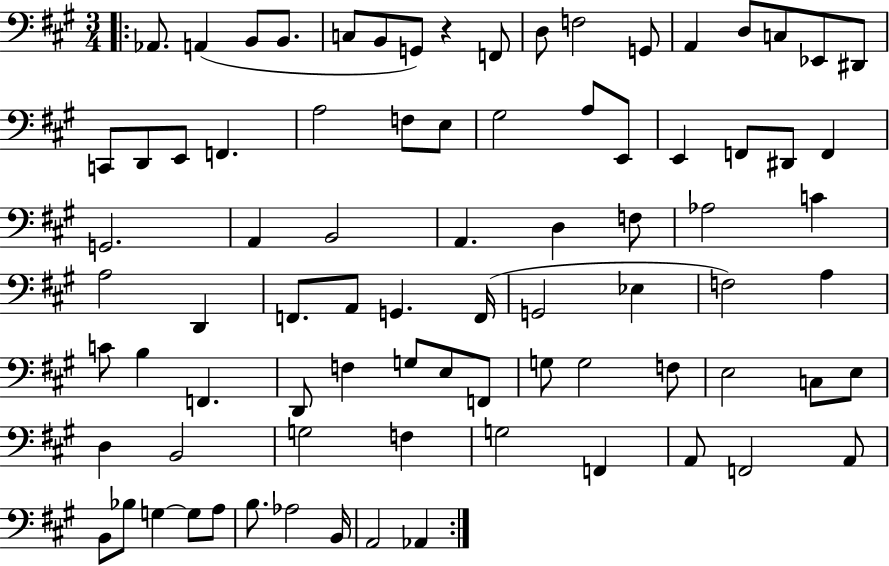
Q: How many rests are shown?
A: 1